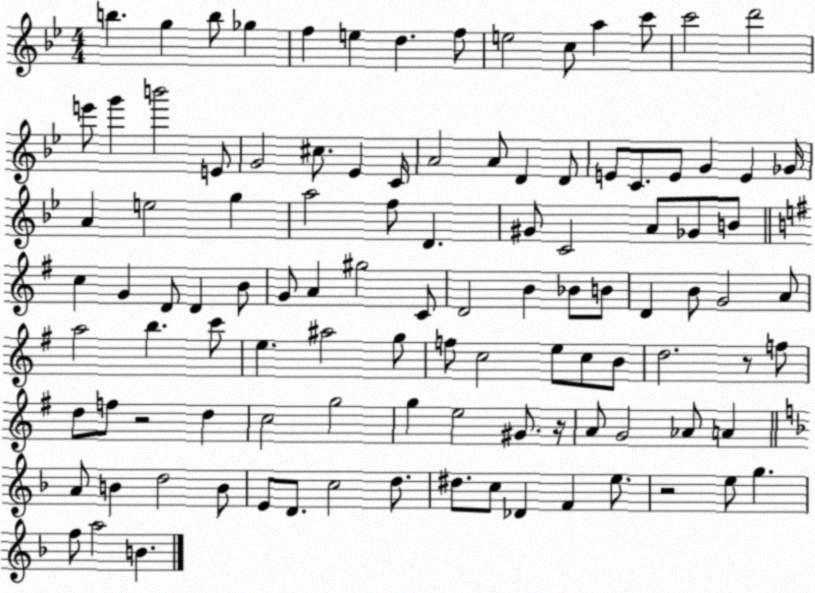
X:1
T:
M:4/4
L:1/8
K:Bb
=b3 g2 =b _g2 | f2 =e2 d3 f | =e4 c a2 c' | c'4 d'4 |
=e' g'2 =b'4 =E | G4 ^c3/2 E2 =C/2 | A4 A D2 D | =E C3/2 =E G2 =E2 _G/2 |
A2 =e4 g2 | a4 f D3 | ^G C4 A _G =B ||
K:G
c2 G2 D D2 B | G A2 ^g4 C | D4 B2 _B =B | D2 B G4 A |
a4 b3 c' | e3 ^a4 g | =f c4 e c B | d6 z =f |
d =f z4 d2 | c4 g4 | g2 e4 ^G3/2 z/2 | A G4 _A =A2 ||
K:F
A =B2 d4 =B | E D3/2 c4 d3/2 | ^d3/2 c _D2 F2 e3/2 | z4 e g3 |
f a4 =B3 |]